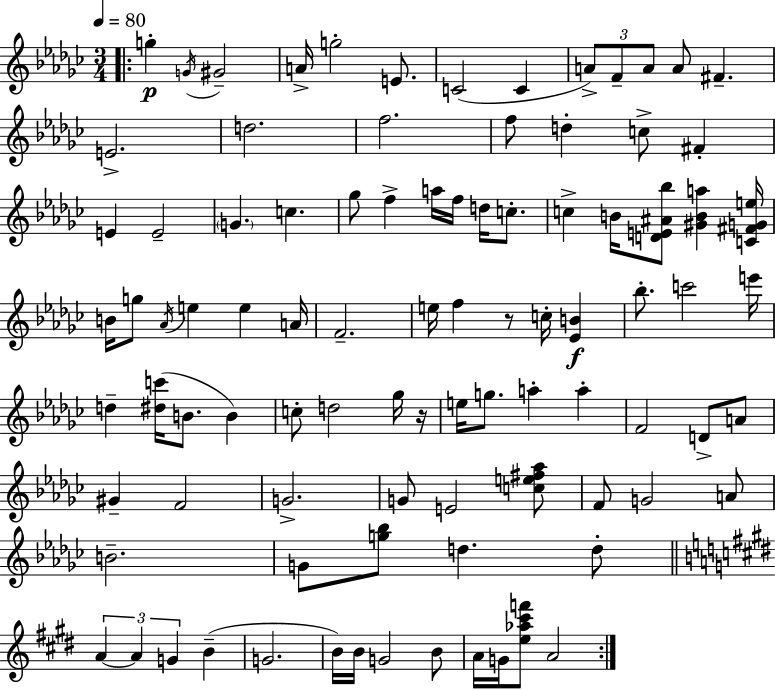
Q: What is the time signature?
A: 3/4